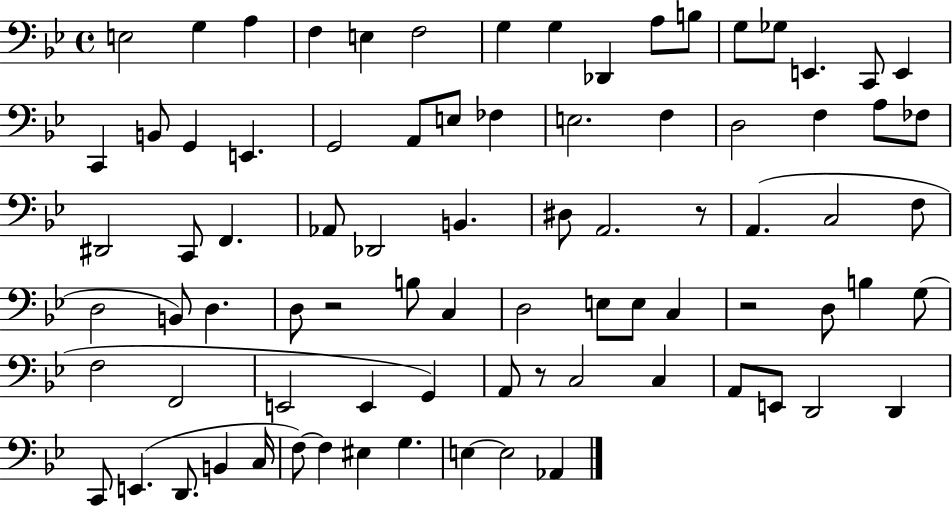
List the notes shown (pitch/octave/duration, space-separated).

E3/h G3/q A3/q F3/q E3/q F3/h G3/q G3/q Db2/q A3/e B3/e G3/e Gb3/e E2/q. C2/e E2/q C2/q B2/e G2/q E2/q. G2/h A2/e E3/e Fb3/q E3/h. F3/q D3/h F3/q A3/e Fb3/e D#2/h C2/e F2/q. Ab2/e Db2/h B2/q. D#3/e A2/h. R/e A2/q. C3/h F3/e D3/h B2/e D3/q. D3/e R/h B3/e C3/q D3/h E3/e E3/e C3/q R/h D3/e B3/q G3/e F3/h F2/h E2/h E2/q G2/q A2/e R/e C3/h C3/q A2/e E2/e D2/h D2/q C2/e E2/q. D2/e. B2/q C3/s F3/e F3/q E#3/q G3/q. E3/q E3/h Ab2/q